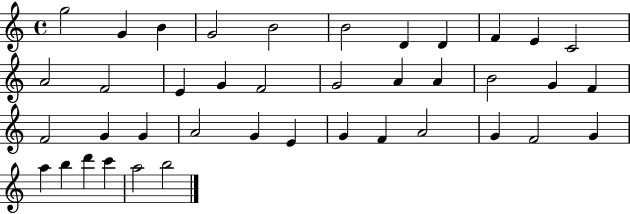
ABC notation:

X:1
T:
M:C
L:1/8
K:C
g4 G2 B2 | G4 B4 | B4 D2 D2 | F2 E2 C4 |
A4 F4 | E2 G2 F4 | G4 A2 A2 | B4 G2 F2 |
F4 G2 G2 | A4 G2 E2 | G2 F2 A4 | G2 F4 G2 |
a2 b2 d'2 c'2 | a4 b4 |]